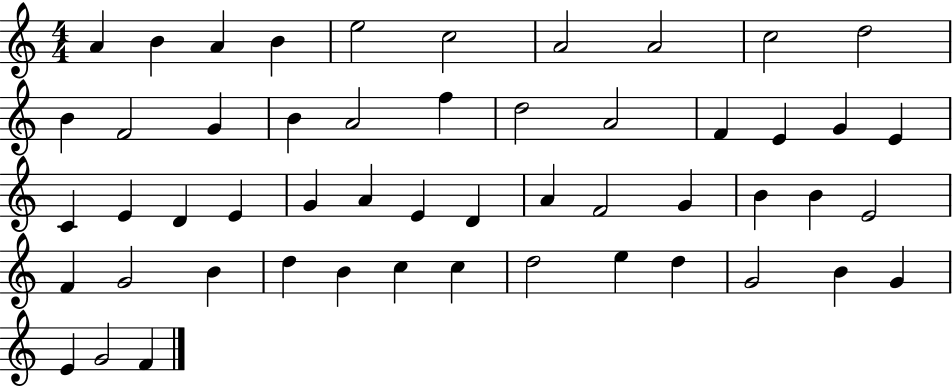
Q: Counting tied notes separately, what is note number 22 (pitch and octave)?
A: E4